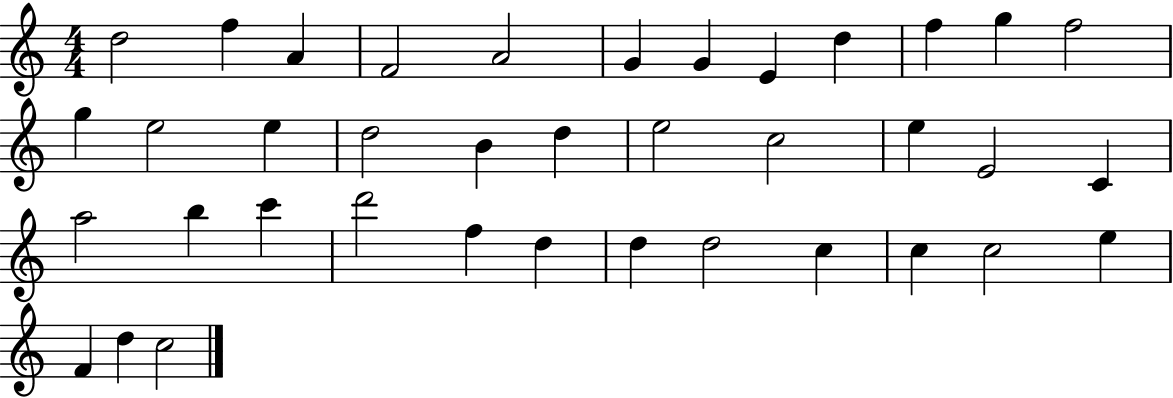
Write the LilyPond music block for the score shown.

{
  \clef treble
  \numericTimeSignature
  \time 4/4
  \key c \major
  d''2 f''4 a'4 | f'2 a'2 | g'4 g'4 e'4 d''4 | f''4 g''4 f''2 | \break g''4 e''2 e''4 | d''2 b'4 d''4 | e''2 c''2 | e''4 e'2 c'4 | \break a''2 b''4 c'''4 | d'''2 f''4 d''4 | d''4 d''2 c''4 | c''4 c''2 e''4 | \break f'4 d''4 c''2 | \bar "|."
}